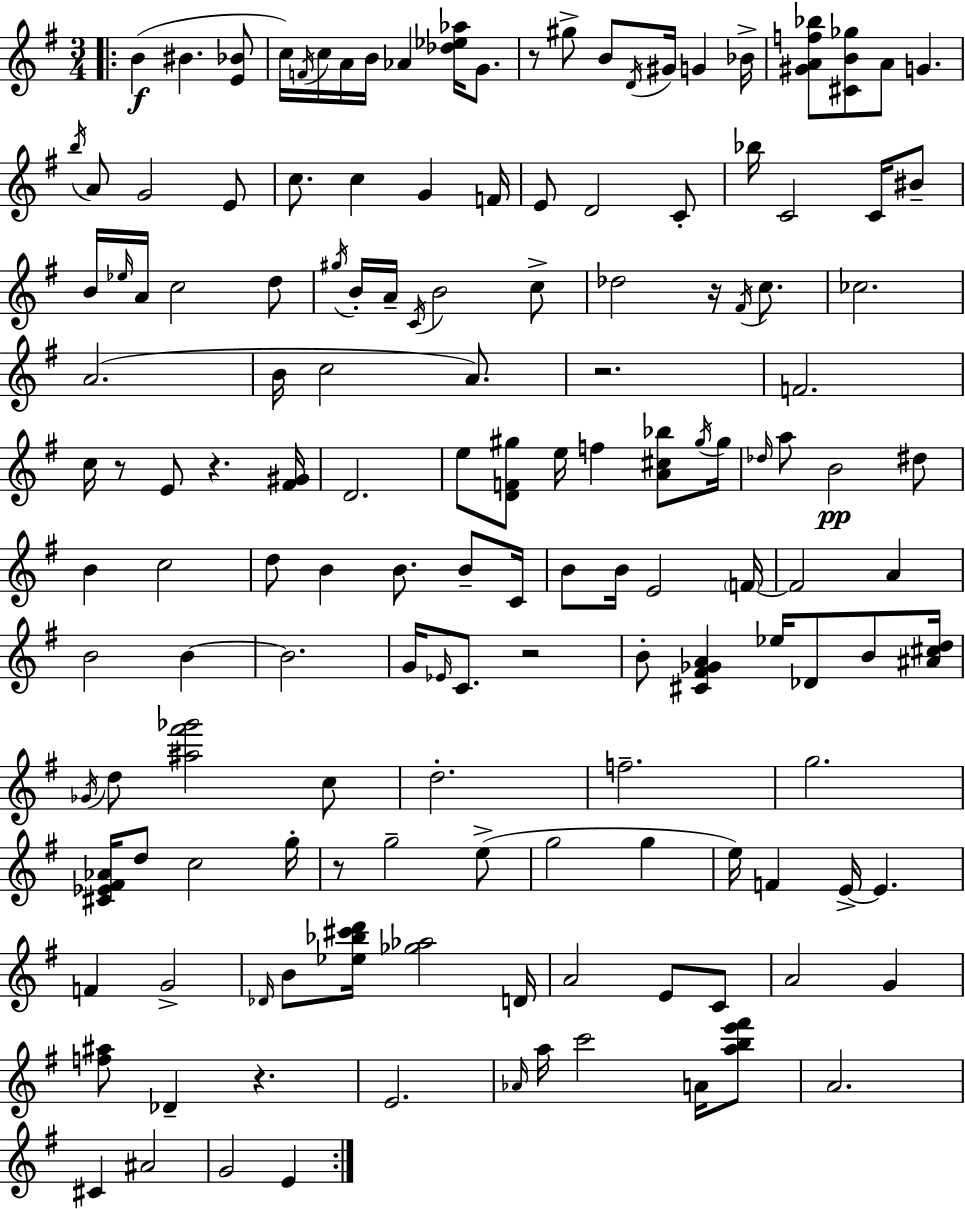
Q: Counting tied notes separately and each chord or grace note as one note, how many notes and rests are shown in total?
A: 148